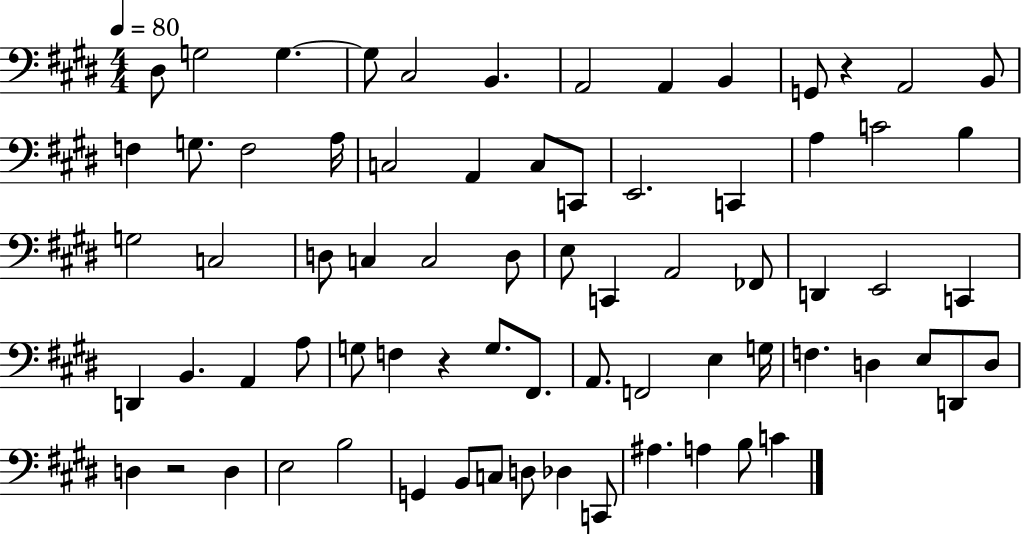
X:1
T:
M:4/4
L:1/8
Q:1/4=80
K:E clef=bass
D, =G,4 =G,3- | =G, C,4 B,,3 | A,,4 A,,2 B,,2 | =G,, z2 A,,4 B,, |
=F,2 =G,3/2 =F,4 A,/2 | =C,4 A,,2 =C, =C,, | E,,6 =C,,2 | A,2 =C4 B,2 |
=G,4 =C,4 | =D, =C,2 =C,4 =D, | E, =C,,2 A,,4 _F,, | =D,,2 E,,4 =C,,2 |
=D,,2 B,,3 A,,2 A, | =G, =F,2 z2 =G,3/2 ^F,,3/2 | A,,3/2 =F,,4 E,2 =G,/2 | =F,3 =D,2 E, =D,, =D, |
=D,2 z4 =D,2 | E,4 B,4 | =G,,2 B,, =C, =D, _D,2 =C,, | ^A,3 =A,2 B, =C2 |]